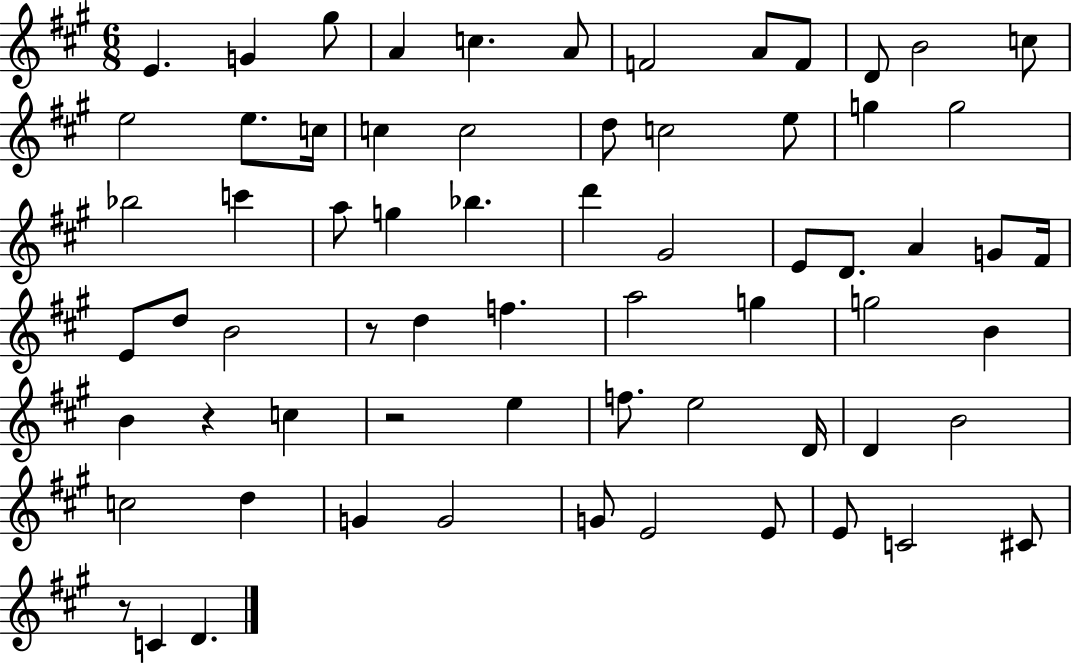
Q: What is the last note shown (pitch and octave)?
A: D4